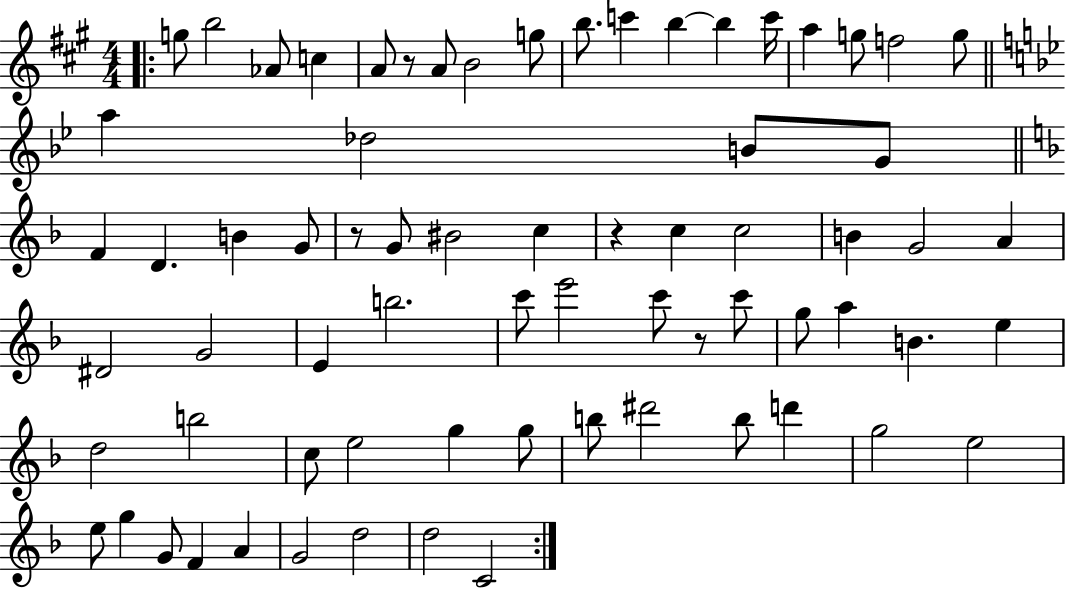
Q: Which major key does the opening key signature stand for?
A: A major